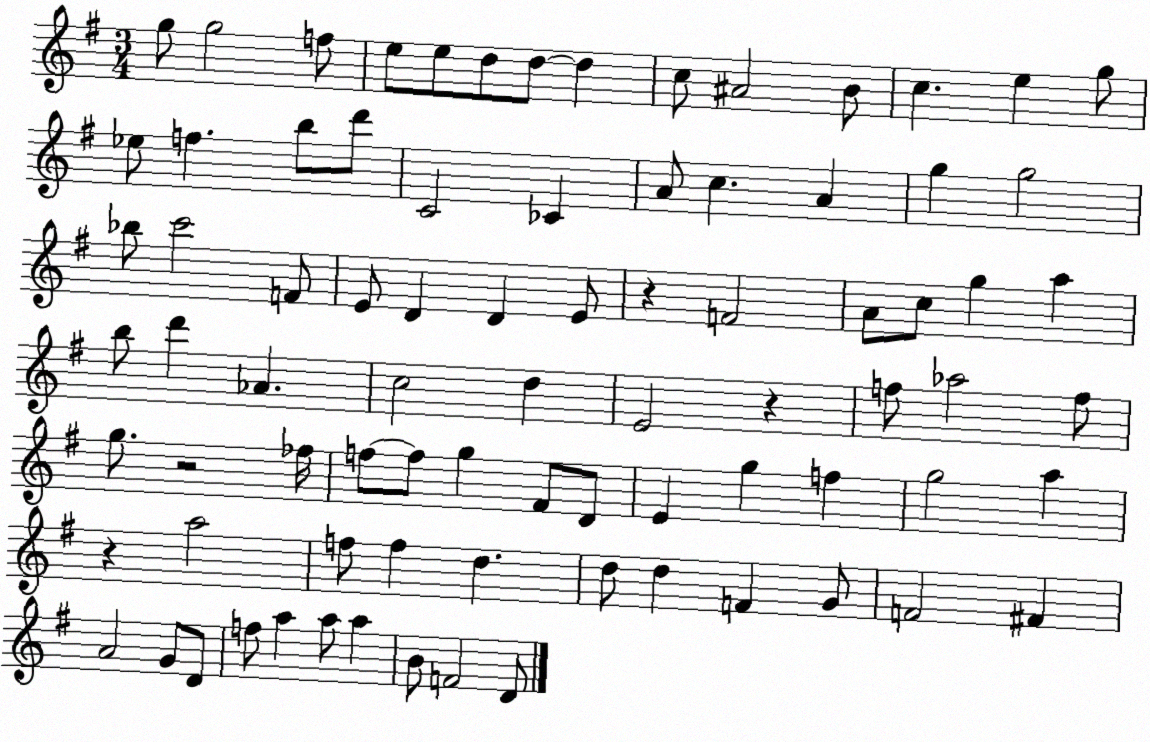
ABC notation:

X:1
T:
M:3/4
L:1/8
K:G
g g4 =f | e e d d- d2 | c ^A4 B | c3 e2 g |
_e =f3 b d' | C4 _C2 | A c3 A2 | g2 g4 |
_b c'4 =F | E D2 D2 E | z2 =F4 | A c g2 a2 |
b d'2 _A3 | c4 d2 | E4 z2 | =f _a4 =f |
g3/2 z4 _f/2 | =f- =f g2 ^F D | E2 g2 =f2 | g4 a2 |
z2 a4 | =f =f2 d3 | d d2 =F2 G | =F4 ^F2 |
A4 G D | =f a2 a a2 | B =F4 D |]